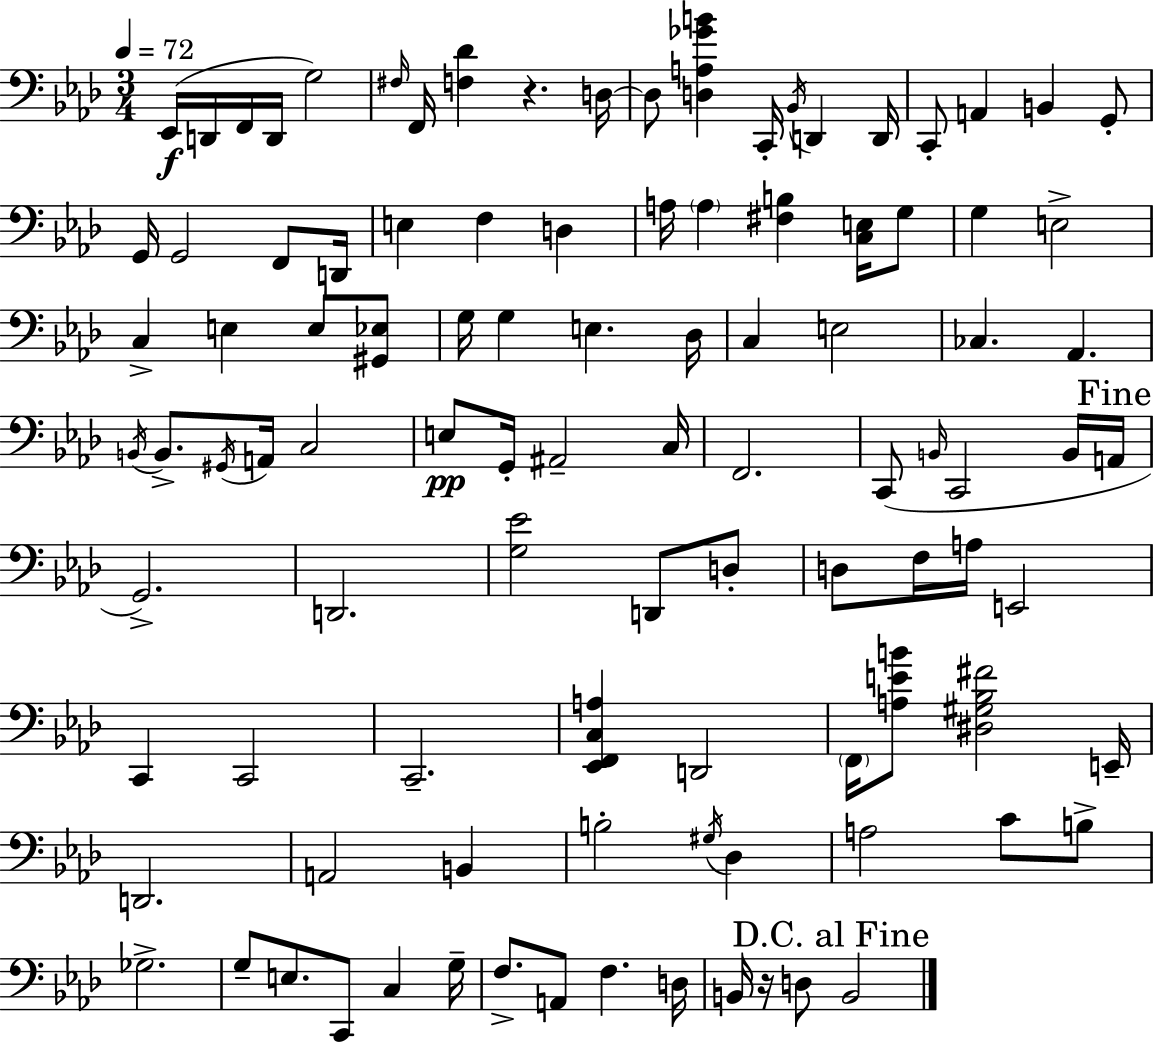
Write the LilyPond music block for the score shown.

{
  \clef bass
  \numericTimeSignature
  \time 3/4
  \key aes \major
  \tempo 4 = 72
  ees,16(\f d,16 f,16 d,16 g2) | \grace { fis16 } f,16 <f des'>4 r4. d16~ | d8 <d a ges' b'>4 c,16-. \acciaccatura { bes,16 } d,4 d,16 | c,8-. a,4 b,4 g,8-. | \break g,16 g,2 f,8 d,16 | e4 f4 d4 | a16 \parenthesize a4 <fis b>4 <c e>16 g8 | g4 e2-> | \break c4-> e4 e8 <gis, ees>8 | g16 g4 e4. des16 | c4 e2 | ces4. aes,4. | \break \acciaccatura { b,16 } b,8.-> \acciaccatura { gis,16 } a,16 c2 | e8\pp g,16-. ais,2-- c16 | f,2. | c,8( \grace { b,16 } c,2 b,16 a,16 | \break \once \override Score.RehearsalMark.break-visibility = #begin-of-line-invisible \once \override Score.RehearsalMark.self-alignment-X = #RIGHT \mark "Fine" g,2.->) | d,2. | <g ees'>2 d,8 d8-. | d8 f16 a16 e,2 | \break c,4 c,2 | c,2.-- | <ees, f, c a>4 d,2 | \parenthesize f,16 <a e' b'>8 <dis gis bes fis'>2 e,16-- | \break d,2. | a,2 b,4 | b2-. \acciaccatura { gis16 } des4 | a2 c'8 b8-> | \break ges2.-> | g8-- e8. c,8 c4 g16-- | f8.-> a,8 f4. d16 | b,16 r16 d8 b,2 | \break \once \override Score.RehearsalMark.break-visibility = #begin-of-line-invisible \once \override Score.RehearsalMark.self-alignment-X = #RIGHT \mark "D.C. al Fine" \bar "|."
}